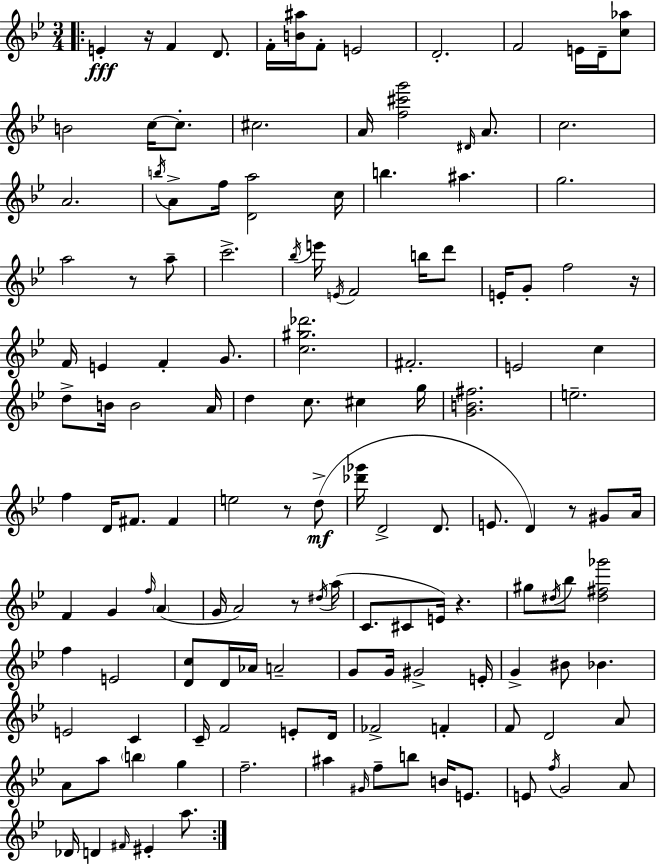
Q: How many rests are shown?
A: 7